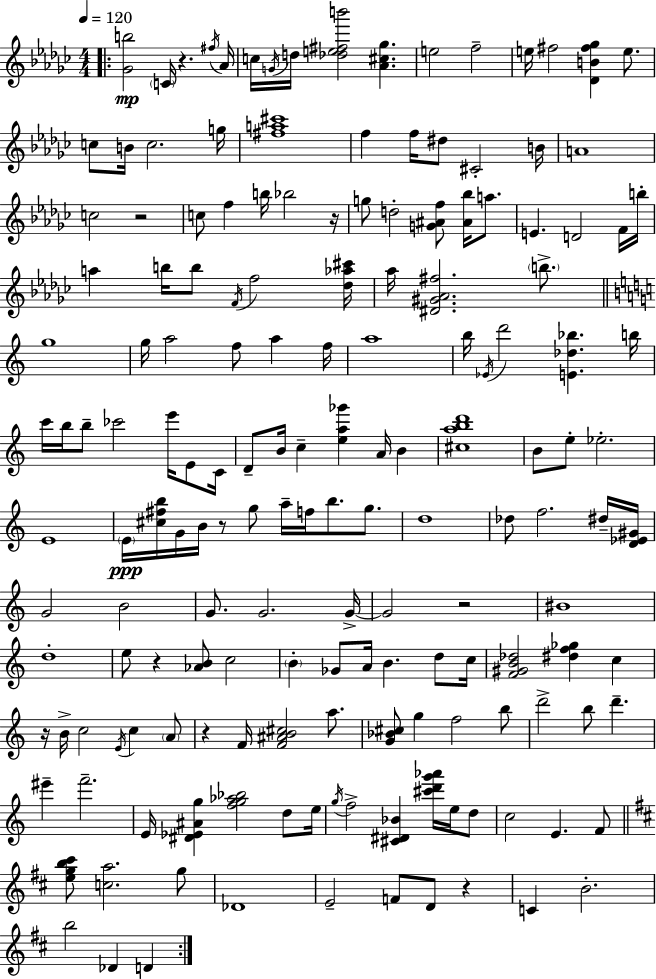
{
  \clef treble
  \numericTimeSignature
  \time 4/4
  \key ees \minor
  \tempo 4 = 120
  \repeat volta 2 { \bar ".|:" <ges' b''>2\mp \parenthesize c'16 r4. \acciaccatura { fis''16 } aes'16 | c''16 \acciaccatura { g'16 } d''16 <des'' e'' fis'' b'''>2 <aes' cis'' ges''>4. | e''2 f''2-- | e''16 fis''2 <des' b' fis'' ges''>4 e''8. | \break c''8 b'16 c''2. g''16 | <fis'' a'' cis'''>1 | f''4 f''16 dis''8 cis'2-. b'16 | a'1 | \break c''2 r2 | c''8 f''4 b''16 bes''2 r16 | g''8 d''2-. <g' ais' f''>8 <ais' bes''>16 a''8. | e'4. d'2 f'16 b''16-. | \break a''4 b''16 b''8 \acciaccatura { f'16 } f''2 <des'' aes'' cis'''>16 | aes''16 <dis' gis' aes' fis''>2. \parenthesize b''8.-> | \bar "||" \break \key c \major g''1 | g''16 a''2 f''8 a''4 f''16 | a''1 | b''16 \acciaccatura { ees'16 } d'''2 <e' des'' bes''>4. b''16 | \break c'''16 b''16 b''8-- ces'''2 e'''16 e'8 c'16 | d'8-- b'16 c''4-- <e'' a'' ges'''>4 a'16 b'4 | <cis'' a'' b'' d'''>1 | b'8 e''8-. ees''2.-. | \break e'1 | \parenthesize e'16\ppp <cis'' fis'' b''>16 g'16 b'16 r8 g''8 a''16-- f''16 b''8. g''8. | d''1 | des''8 f''2. dis''16-- <d' ees' gis'>16 | \break g'2 b'2 | g'8. g'2. g'16->~ | g'2 r2 | bis'1 | \break d''1-. | e''8 r4 <aes' b'>8 c''2 | \parenthesize b'4-. ges'8 a'16 b'4. d''8 c''16 | <f' gis' b' des''>2 <dis'' f'' ges''>4 c''4 | \break r16 b'16-> c''2 \acciaccatura { e'16 } c''4 \parenthesize a'8 | r4 f'16 <f' ais' b' cis''>2 a''8. | <g' bes' cis''>8 g''4 f''2 b''8 | d'''2-> b''8 d'''4.-- | \break eis'''4-- f'''2.-- | e'16 <dis' ees' ais' g''>4 <f'' g'' aes'' bes''>2 d''8 e''16 | \acciaccatura { g''16 } f''2-> <cis' dis' bes'>4 <cis''' d''' g''' aes'''>16 e''16 d''8 | c''2 e'4. f'8 | \break \bar "||" \break \key d \major <e'' g'' b'' cis'''>8 <c'' a''>2. g''8 | des'1 | e'2-- f'8 d'8 r4 | c'4 b'2.-. | \break b''2 des'4 d'4 | }
}